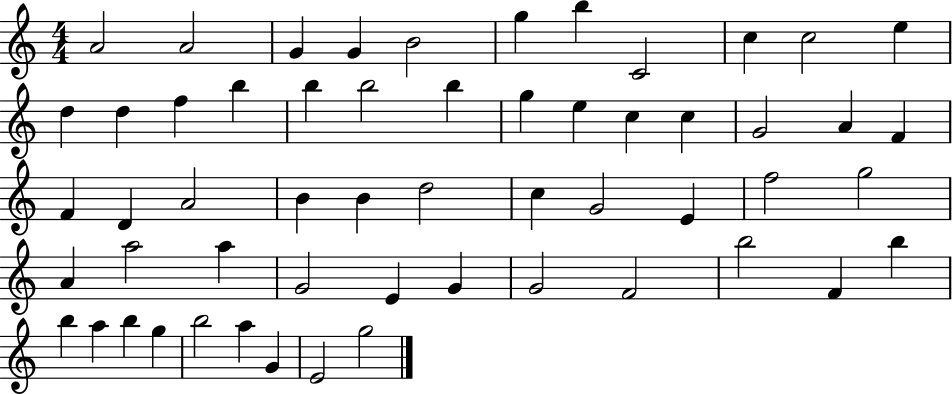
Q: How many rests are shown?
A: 0